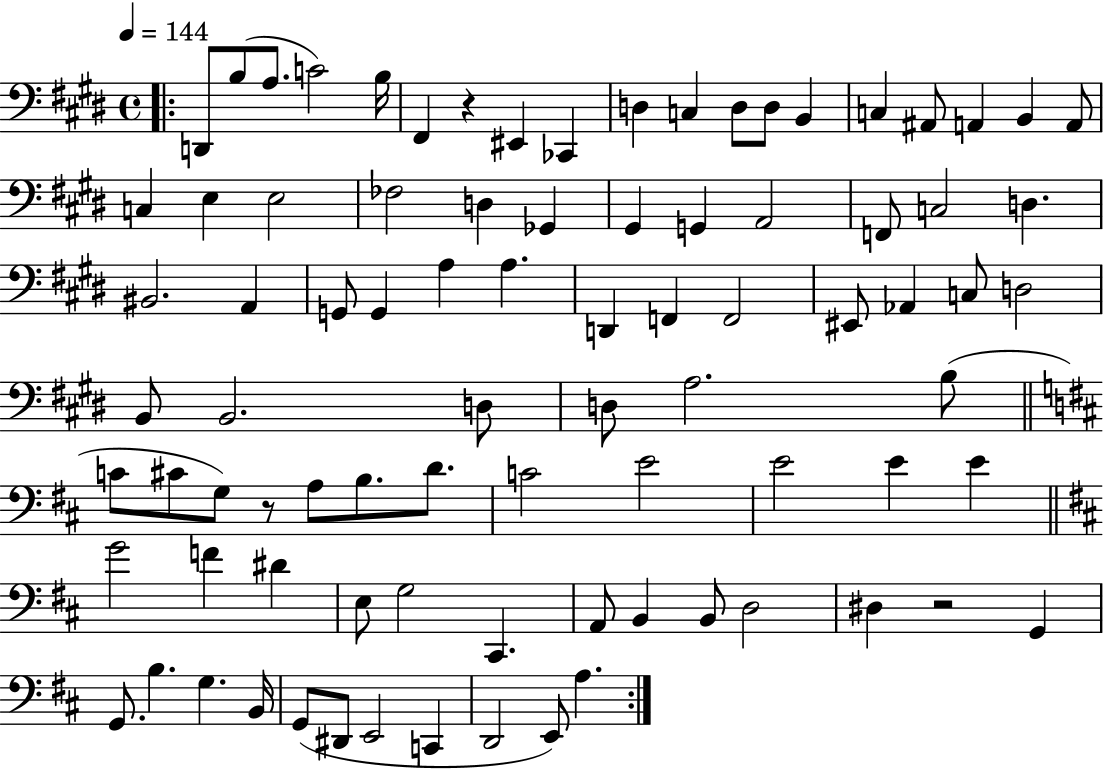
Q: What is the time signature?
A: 4/4